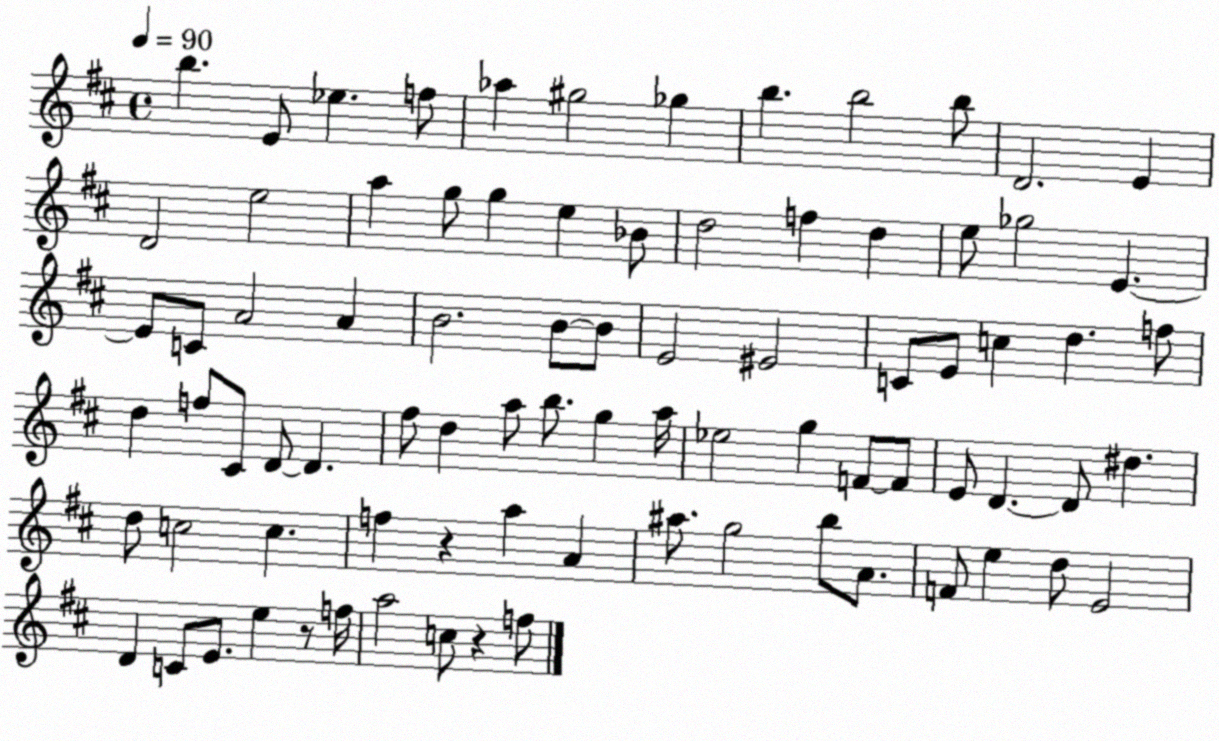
X:1
T:
M:C
L:1/8
Q:1/4=90
K:D
b3 E _e3 =f | _a2 ^g4 _g2 | b3 b4 b | D6 E2 |
D4 e4 | a2 g g2 e2 _B | d4 =f2 d2 | e _g4 E3- |
E =C A4 A2 | B6 B- B | E4 ^E4 | =C E =c2 d3 =f |
d2 =f C D- D3 | f d2 a b3/2 g2 a/2 | _e4 g2 =F- =F | E D3- D ^d3 |
d =c4 =c3 | =f2 z2 a2 A2 | ^a3/2 g4 b =A3/2 | =F e2 d E4 |
D2 =C E3/2 e2 z =f/2 | a4 =c z2 =f |]